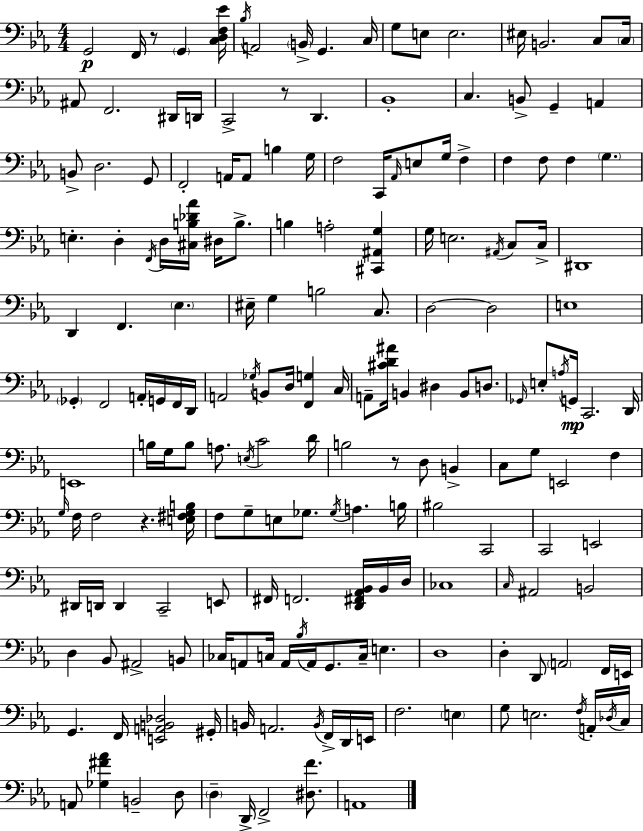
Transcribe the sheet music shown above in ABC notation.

X:1
T:
M:4/4
L:1/8
K:Eb clef=bass
!p!G,,4 F,,/2 z G,,2 [C,D,F,E]/2 | {/B,/2} =A,,4 !accent!=B,,/2 G,,3 C,/2 | G, =E, =E,6 | ^E,/2 =B,,6 C, C,/2 |
^A,, F,,6 ^D,,/2 =D,,/2 | !accent!C,,4 z D,,3 | .B,,8 | C,3 !accent!=B,, !tenuto!G,,2 =A,,2 |
!accent!=B,, D,6 G,, | .F,,4 =A,,/2 =A,, =B,2 G,/2 | F,4 C,,/2 {A,,/2} =E, G,/2 !accent!F,2 | F,2 F, F,2 G,3 |
.=E,3 .D,2 {/F,,/2} D,/2 [^C,=B,_DA]/2 ^D,/2 !accent!=B,3/2 | =B,2 .=A,4 [^C,,^A,,G,]2 | G,/2 =E,6 {/^A,,/2} C, !accent!C,/2 | ^D,,8 |
D,,2 F,,3 E,3 | !tenuto!^E,/2 G,2 =B,4 C,3/2 | D,4- D,4 | =E,8 |
._G,,2 F,,4 .=A,,/2 =G,,/2 F,,/2 D,,/2 | =A,,4 {/_G,/2} =B,, D,/2 [F,,=G,]2 C,/2 | !tenuto!=A,, [^CD^A]/2 =B,,2 ^D,2 =B,, =D,3/2 | {_G,,/2} .=E, {/=A,/2} !mp!=G,,/2 C,,6 D,,/2 |
=E,,8 | =B,/2 G,/2 =B, =A,3/2 {/=E,/2} C4 D/2 | =B,4 z D, !accent!=B,,2 | C, G, =E,,4 F,2 |
{G,/2} F,/2 F,4 z3 [=E,^F,G,=B,]/2 | F, !tenuto!G, =E, _G,3/2 {/_G,/2} =A,3 =B,/2 | ^B,4 C,,4 | C,,4 =E,,4 |
^D,,/2 =D,,/2 =D,,2 !tenuto!C,,4 =E,, | ^F,,/2 =F,,6 [D,,^F,,A,,B,,]/2 B,,/2 D,/2 | _C,8 | {C,/2} ^A,,4 =B,,4 |
D,2 B,, !accent!^A,,4 =B,, | _C,/2 =A,, =C,/2 =A,,/2 {/B,/2} =A,,/2 G,,3/2 !tenuto!=C,/2 =E,3 | D,8 | .D,2 D,, =A,,4 F,,/2 =E,,/2 |
G,,3 F,,/2 [=E,,=A,,=B,,_D,]4 .^G,,/2 | =B,,/2 =A,,6 {/=B,,/2} !accent!F,,/2 D,,/2 =E,,/2 | F,6 =E,2 | G, =E,6 {/F,/2} .=A,,/2 {/_D,/2} C,/2 |
=A,, [_G,^F_A]2 !tenuto!=B,,4 D, | !tenuto!D,2 !accent!D,,/2 !accent!F,,4 [^D,F]3/2 | =A,,8 |]